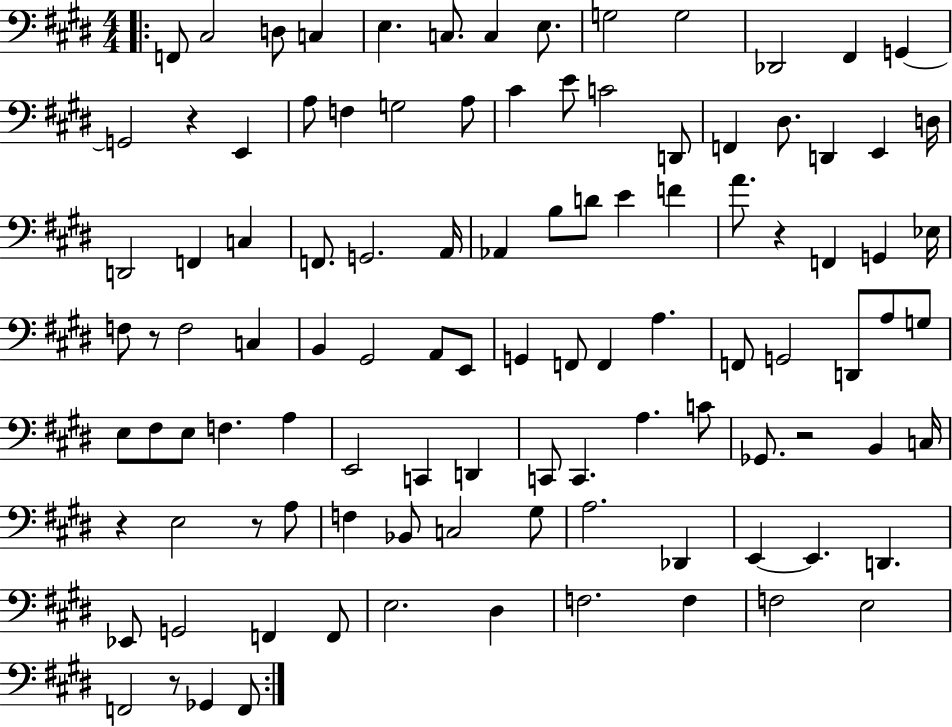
X:1
T:
M:4/4
L:1/8
K:E clef=bass
|: =F,, C,4 =D, =C,2 | E,3 =C,3/2 =C,2 E,3/2 | =G,4 =G,4 | _D,,4 F,,2 =G,,2- |
=G,,4 z2 E,,2 | A, =F,2 =G,4 A, | C2 E =C4 =D,, | =F,,2 D,3/2 =D,,2 E,,2 =D,/2 |
=D,,4 =F,,2 =C,2 | =F,,3/2 =G,,6 A,,/2 | _A,,2 B, =D E2 =F2 | A3/2 z2 =F,,2 =G,,2 _E,/2 |
=F, z =F,4 =C,2 | B,,2 G,,4 A,, E,, | =G,,2 =F,, =F,,2 A,3 | =F,, =G,,4 =D,, A, =G, |
E, F, E, =F,3 A,2 | E,,4 =C,,2 =D,,2 | =C,, =C,,3 A,3 =C | _G,,3/2 z4 B,,2 =C,/2 |
z2 E,4 z A, | =F,2 _B,, =C,4 G, | A,6 _D,,2 | E,,2- E,,3 =D,,3 |
_E,, =G,,4 =F,,2 =F,, | E,6 D,2 | =F,6 =F,2 | =F,4 E,4 |
=F,,4 z _G,,2 =F,, :|